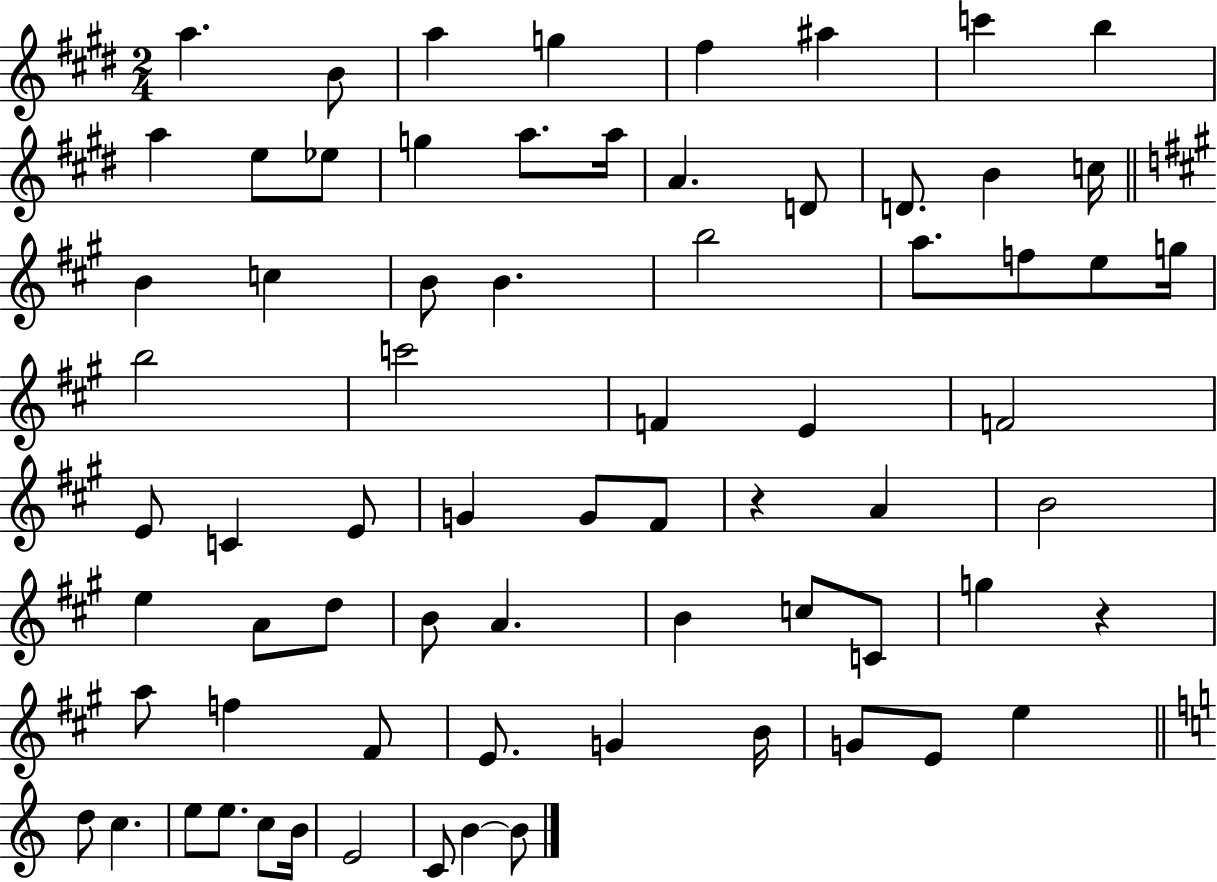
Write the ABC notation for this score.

X:1
T:
M:2/4
L:1/8
K:E
a3 B | a2 =g2 | f2 ^a2 | =c'2 b2 |
a2 e _e | =g2 a3/2 a/2 | A3 =D | =D3/2 B2 =c/2 ||
K:A
B2 =c2 | B B3 | b4 | a3/2 =f e =g/2 |
b4 | =c'4 | =F2 E2 | =F4 |
E =C2 E | =G2 =G F | z2 A2 | B4 |
e2 A d | B A3 | B2 =c =C | =g2 z2 |
a =f2 ^F | E3/2 =G2 B/2 | =G E e2 ||
K:C
d c3 | e e3/2 c B/2 | E4 | C B2- B |]